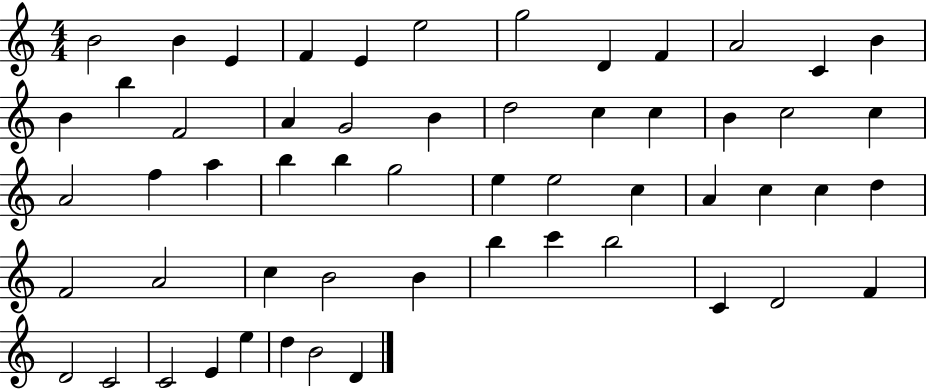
B4/h B4/q E4/q F4/q E4/q E5/h G5/h D4/q F4/q A4/h C4/q B4/q B4/q B5/q F4/h A4/q G4/h B4/q D5/h C5/q C5/q B4/q C5/h C5/q A4/h F5/q A5/q B5/q B5/q G5/h E5/q E5/h C5/q A4/q C5/q C5/q D5/q F4/h A4/h C5/q B4/h B4/q B5/q C6/q B5/h C4/q D4/h F4/q D4/h C4/h C4/h E4/q E5/q D5/q B4/h D4/q